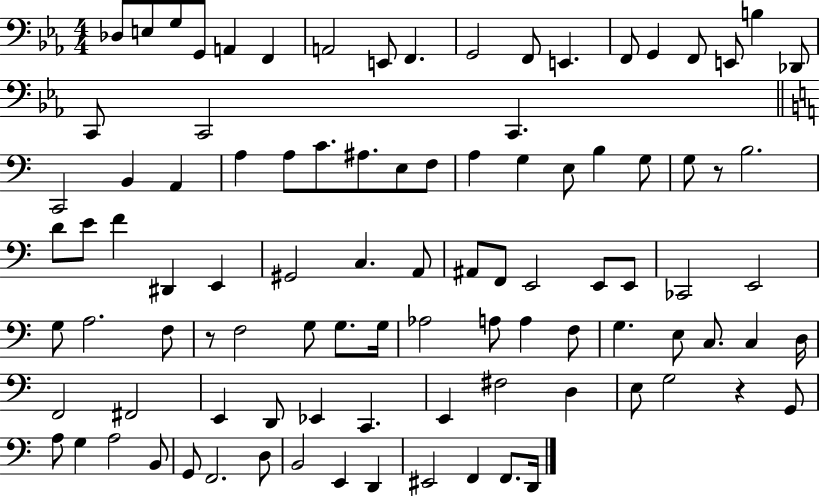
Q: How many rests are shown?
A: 3